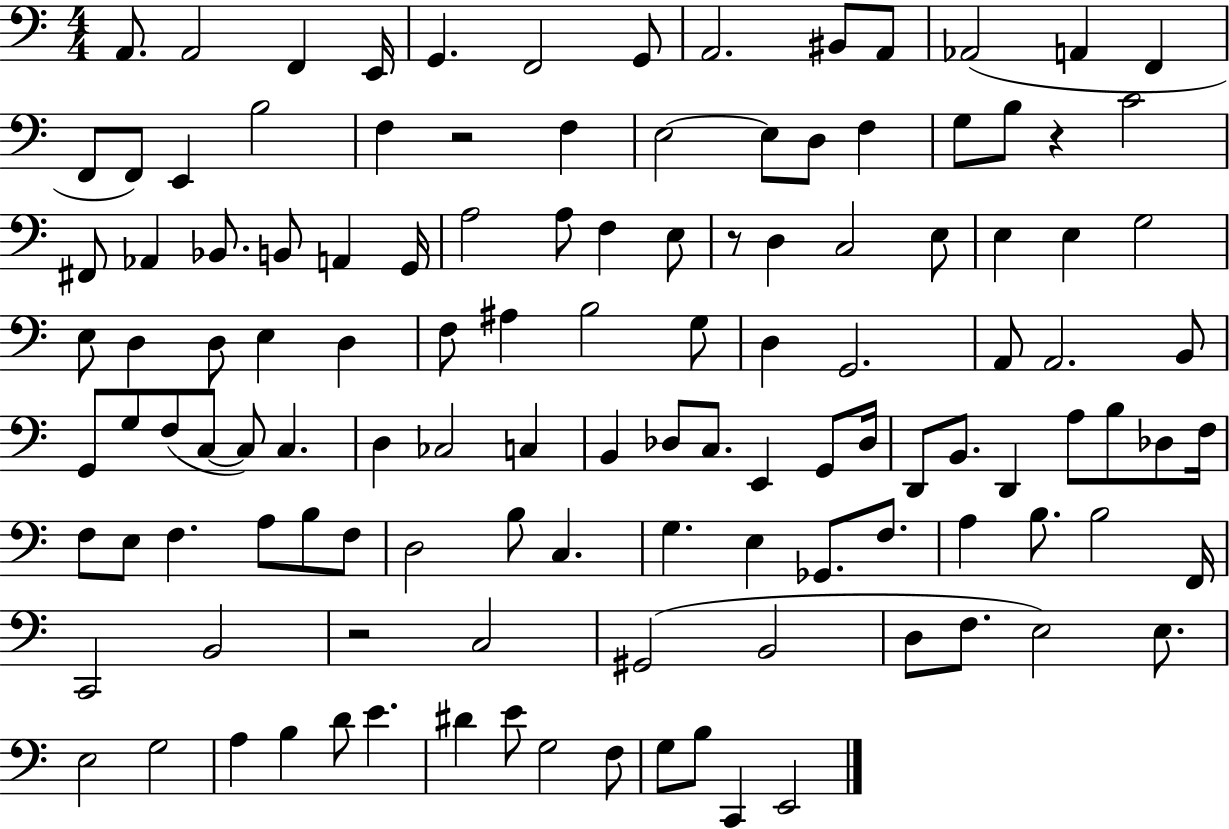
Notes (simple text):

A2/e. A2/h F2/q E2/s G2/q. F2/h G2/e A2/h. B#2/e A2/e Ab2/h A2/q F2/q F2/e F2/e E2/q B3/h F3/q R/h F3/q E3/h E3/e D3/e F3/q G3/e B3/e R/q C4/h F#2/e Ab2/q Bb2/e. B2/e A2/q G2/s A3/h A3/e F3/q E3/e R/e D3/q C3/h E3/e E3/q E3/q G3/h E3/e D3/q D3/e E3/q D3/q F3/e A#3/q B3/h G3/e D3/q G2/h. A2/e A2/h. B2/e G2/e G3/e F3/e C3/e C3/e C3/q. D3/q Cb3/h C3/q B2/q Db3/e C3/e. E2/q G2/e Db3/s D2/e B2/e. D2/q A3/e B3/e Db3/e F3/s F3/e E3/e F3/q. A3/e B3/e F3/e D3/h B3/e C3/q. G3/q. E3/q Gb2/e. F3/e. A3/q B3/e. B3/h F2/s C2/h B2/h R/h C3/h G#2/h B2/h D3/e F3/e. E3/h E3/e. E3/h G3/h A3/q B3/q D4/e E4/q. D#4/q E4/e G3/h F3/e G3/e B3/e C2/q E2/h